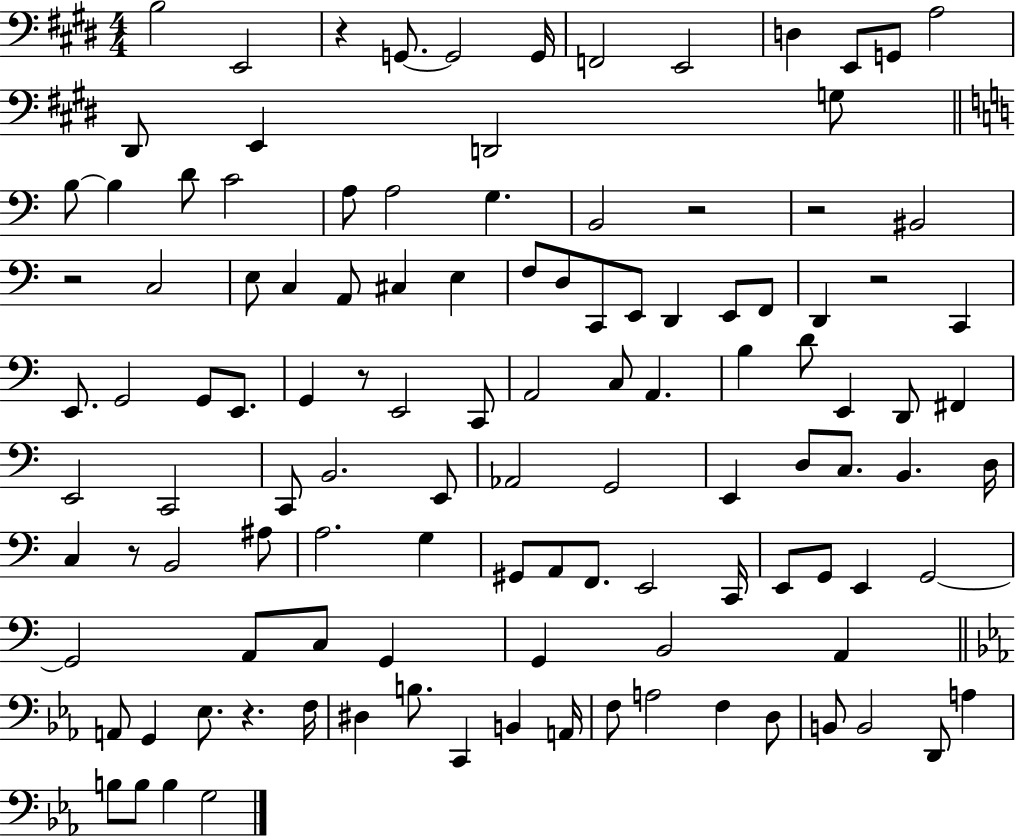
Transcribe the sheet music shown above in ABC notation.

X:1
T:
M:4/4
L:1/8
K:E clef=bass
B,4 E,,4 | z2 =G,,3/2- =G,,4 =G,,/2 | =F,,4 E,,4 | =D,2 E,, =G,, A,4 |
D,, E,,2 =D,,4 =G, ||
K:C clef=bass
B,- B,2 D C4 | A, A,4 G,3 | B,,4 z4 | z4 ^B,,4 |
z4 C,4 | E, C,2 A,, ^C,2 E,2 | F, D, C,, E,, D,,2 E,, F,, | D,,2 z4 C,,2 |
E,,3/2 G,,4 G,, E,,3/2 | G,,2 z E,,4 C,, | A,,4 C, A,,3 | B,2 D E,,2 D,, ^F,,2 |
E,,4 C,,4 | C,, B,,6 E,, | _A,,4 G,,4 | E,,2 D, C,3/2 B,,3 D,/2 |
C,2 z B,,4 ^A, | A,6 G,2 | ^G,, A,, F,,3/2 E,,4 C,,/2 | E,, G,, E,,2 G,,4- |
G,,4 A,, C, G,,2 | G,,2 B,,4 A,,2 ||
K:Eb clef=bass
=A,, G,,2 E,3/2 z3 F,/2 | ^D,2 =B,3/2 C,,2 =B,,2 =A,,/2 | F, =A,4 F,2 D, | =B,, =B,,4 D,, =A,2 |
=B, =B, =B,2 G,4 |]